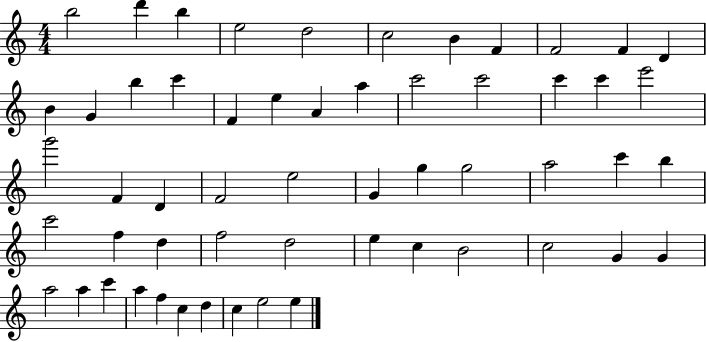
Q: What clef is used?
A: treble